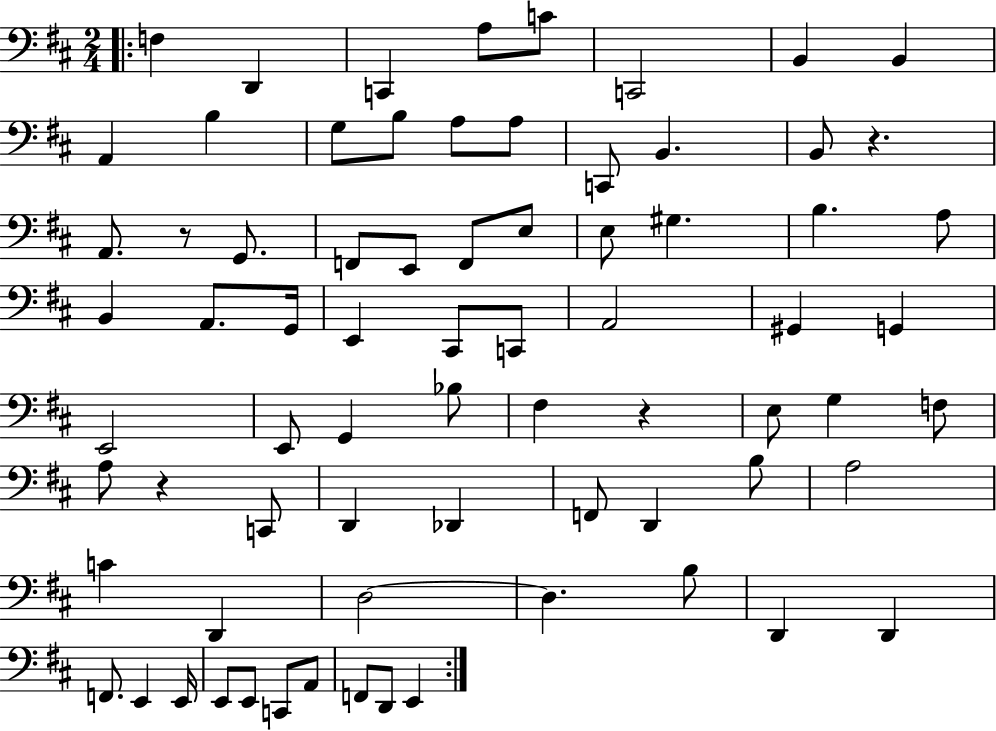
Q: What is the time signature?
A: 2/4